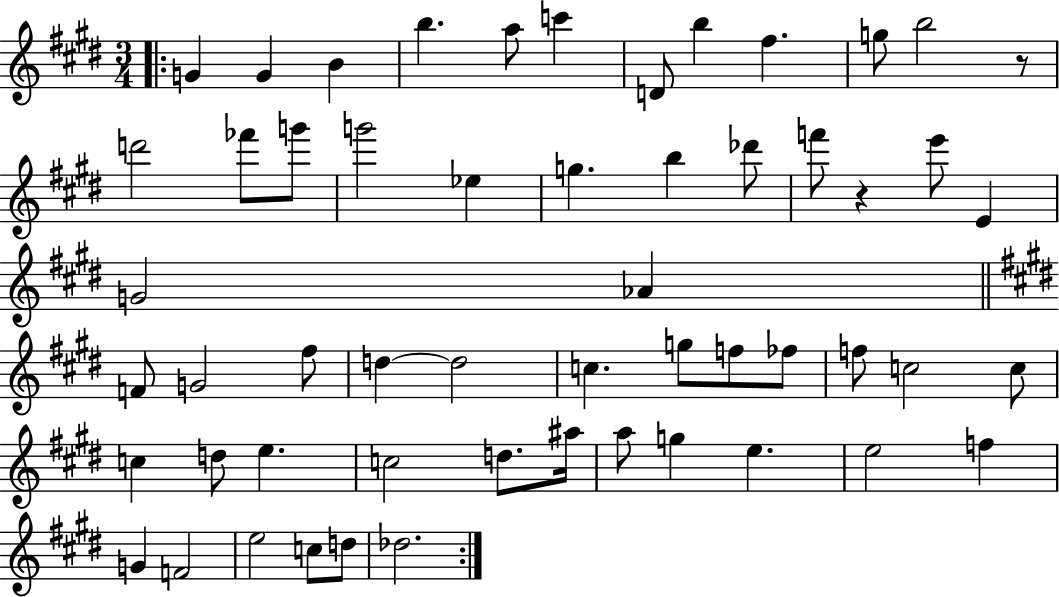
{
  \clef treble
  \numericTimeSignature
  \time 3/4
  \key e \major
  \repeat volta 2 { \bar ".|:" g'4 g'4 b'4 | b''4. a''8 c'''4 | d'8 b''4 fis''4. | g''8 b''2 r8 | \break d'''2 fes'''8 g'''8 | g'''2 ees''4 | g''4. b''4 des'''8 | f'''8 r4 e'''8 e'4 | \break g'2 aes'4 | \bar "||" \break \key e \major f'8 g'2 fis''8 | d''4~ d''2 | c''4. g''8 f''8 fes''8 | f''8 c''2 c''8 | \break c''4 d''8 e''4. | c''2 d''8. ais''16 | a''8 g''4 e''4. | e''2 f''4 | \break g'4 f'2 | e''2 c''8 d''8 | des''2. | }
}